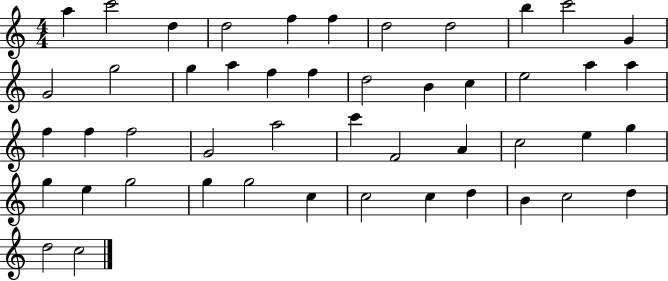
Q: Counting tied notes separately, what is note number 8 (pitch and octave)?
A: D5